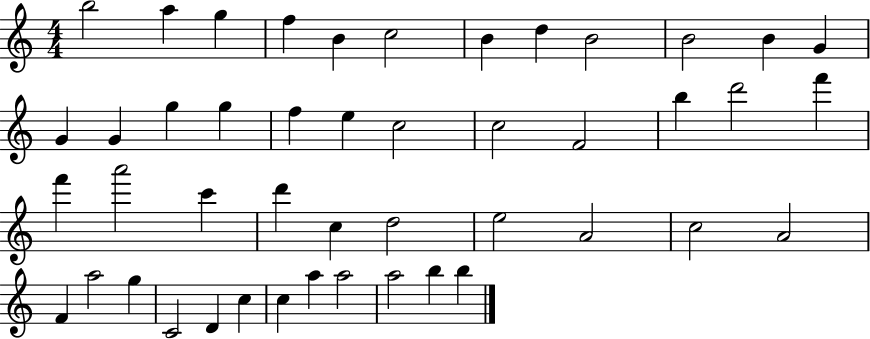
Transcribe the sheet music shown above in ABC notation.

X:1
T:
M:4/4
L:1/8
K:C
b4 a2 g2 | f2 B2 c4 | B2 d2 B4 | B4 B2 G2 |
G2 G2 g2 g2 | f2 e2 c4 | c4 F4 | b2 d'4 f'2 |
f'2 a'4 c'2 | d'2 c2 d4 | e4 A4 | c4 A4 |
F2 a4 g2 | C4 D2 c2 | c2 a2 a4 | a4 b2 b2 |]